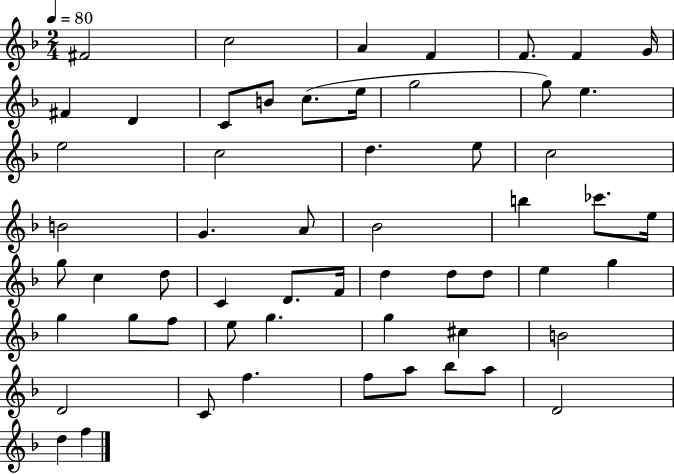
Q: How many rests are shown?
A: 0